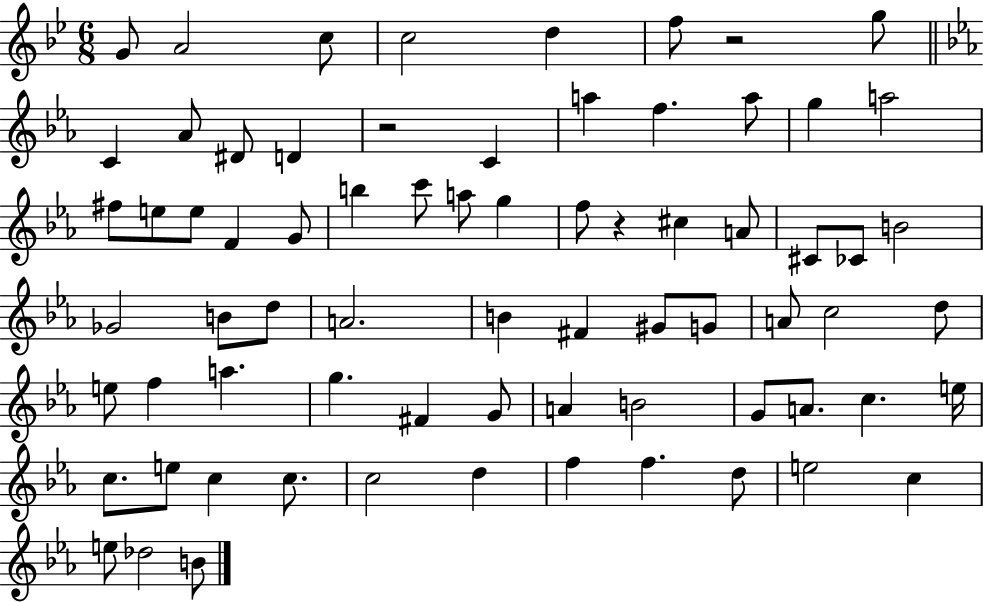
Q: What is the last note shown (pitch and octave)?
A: B4